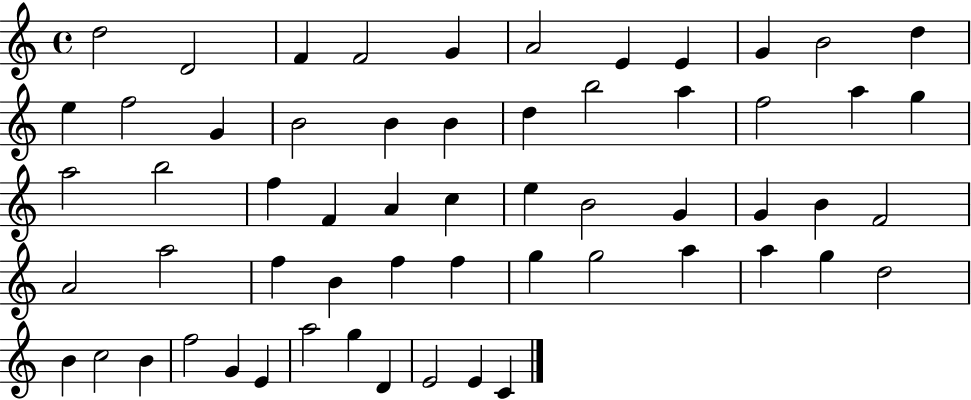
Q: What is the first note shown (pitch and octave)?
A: D5